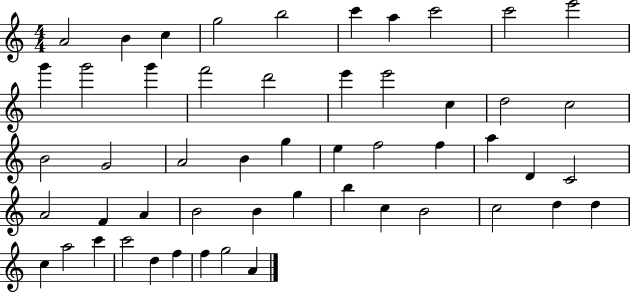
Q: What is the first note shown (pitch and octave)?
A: A4